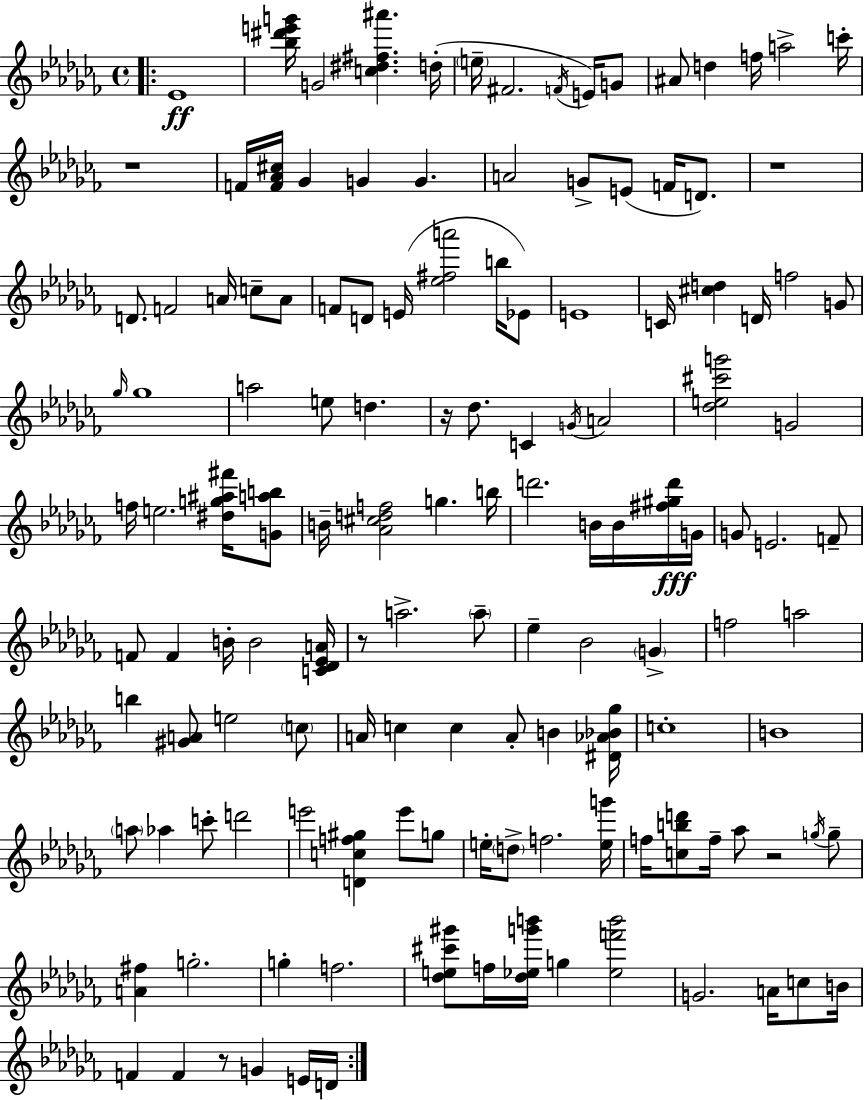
{
  \clef treble
  \time 4/4
  \defaultTimeSignature
  \key aes \minor
  \repeat volta 2 { \bar ".|:" ees'1\ff | <bes'' dis''' e''' g'''>16 g'2 <c'' dis'' fis'' ais'''>4. d''16-.( | \parenthesize e''16-- fis'2. \acciaccatura { f'16 } e'16) g'8 | ais'8 d''4 f''16 a''2-> c'''16-. | \break r1 | f'16 <f' aes' cis''>16 ges'4 g'4 g'4. | a'2 g'8-> e'8( f'16 d'8.) | r1 | \break d'8. f'2 a'16 c''8-- a'8 | f'8 d'8 e'16( <ees'' fis'' a'''>2 b''16 ees'8) | e'1 | c'16 <cis'' d''>4 d'16 f''2 g'8 | \break \grace { ges''16 } ges''1 | a''2 e''8 d''4. | r16 des''8. c'4 \acciaccatura { g'16 } a'2 | <des'' e'' cis''' g'''>2 g'2 | \break f''16 e''2. <dis'' g'' ais'' fis'''>16 <g' a'' b''>8 | b'16-- <aes' cis'' d'' f''>2 g''4. b''16 | d'''2. b'16 b'16 <fis'' gis'' d'''>16\fff g'16 | g'8 e'2. f'8-- | \break f'8 f'4 b'16-. b'2 <c' des' ees' a'>16 | r8 a''2.-> \parenthesize a''8-- | ees''4-- bes'2 \parenthesize g'4-> | f''2 a''2 | \break b''4 <gis' a'>8 e''2 \parenthesize c''8 | a'16 c''4 c''4 a'8-. b'4 <dis' aes' bes' ges''>16 | c''1-. | b'1 | \break \parenthesize a''8 aes''4 c'''8-. d'''2 | e'''2 <d' c'' f'' gis''>4 e'''8 g''8 | e''16-. \parenthesize d''8-> f''2. <e'' g'''>16 | f''16 <c'' b'' d'''>8 f''16-- aes''8 r2 \acciaccatura { g''16 } g''8-- | \break <a' fis''>4 g''2.-. | g''4-. f''2. | <des'' e'' cis''' gis'''>8 f''16 <des'' ees'' g''' b'''>16 g''4 <ees'' f''' b'''>2 | g'2. a'16 c''8 b'16 | \break f'4 f'4 r8 g'4 e'16 d'16 | }
}